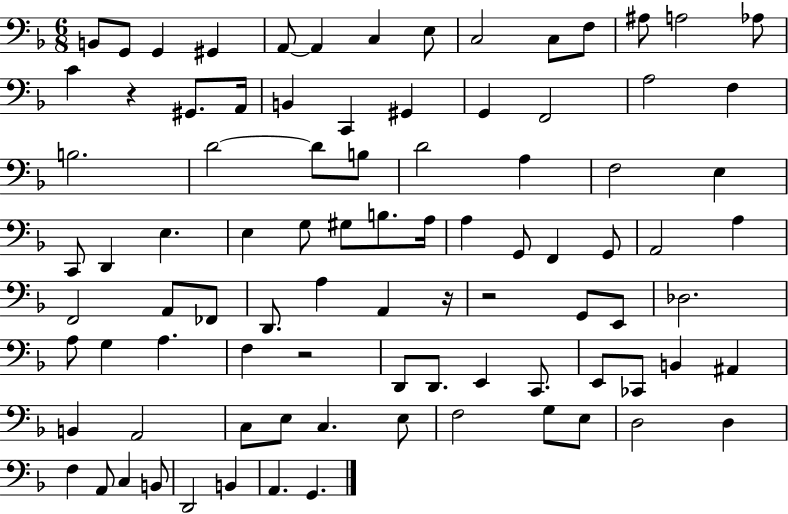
X:1
T:
M:6/8
L:1/8
K:F clef=bass
=B,, G,, G,,2 ^G,,2 | A,,- A,,2 C,2 E, | C,4 C, F, | ^A, =A,4 _A, |
C2 z2 ^G,,3/2 A,,/2 | =B,,2 C,,2 ^G,,2 | G,,2 F,,4 | A,4 F,2 |
=B,6 | D4- D =B, | D4 A,2 | F,4 E,2 |
C,, D,,2 E,3 | E,2 G, ^G, =B,3/2 A,/2 | A,2 G,, F,,2 G,, | A,,4 A,2 |
F,,4 A,, _F,, | D,,3/2 A,2 A,,2 z/2 | z4 G,, E,, | _D,6 |
A, G,2 A,3 | F,2 z4 | D,, D,,3/2 E,,2 C,,3/2 | E,, _C,, =B,,2 ^A,,2 |
=B,,2 A,,4 | C, E, C,3 E, | F,4 G, E, | D,4 D,2 |
F,2 A,, C,2 =B,, | D,,4 =B,,2 | A,,3 G,,3 |]